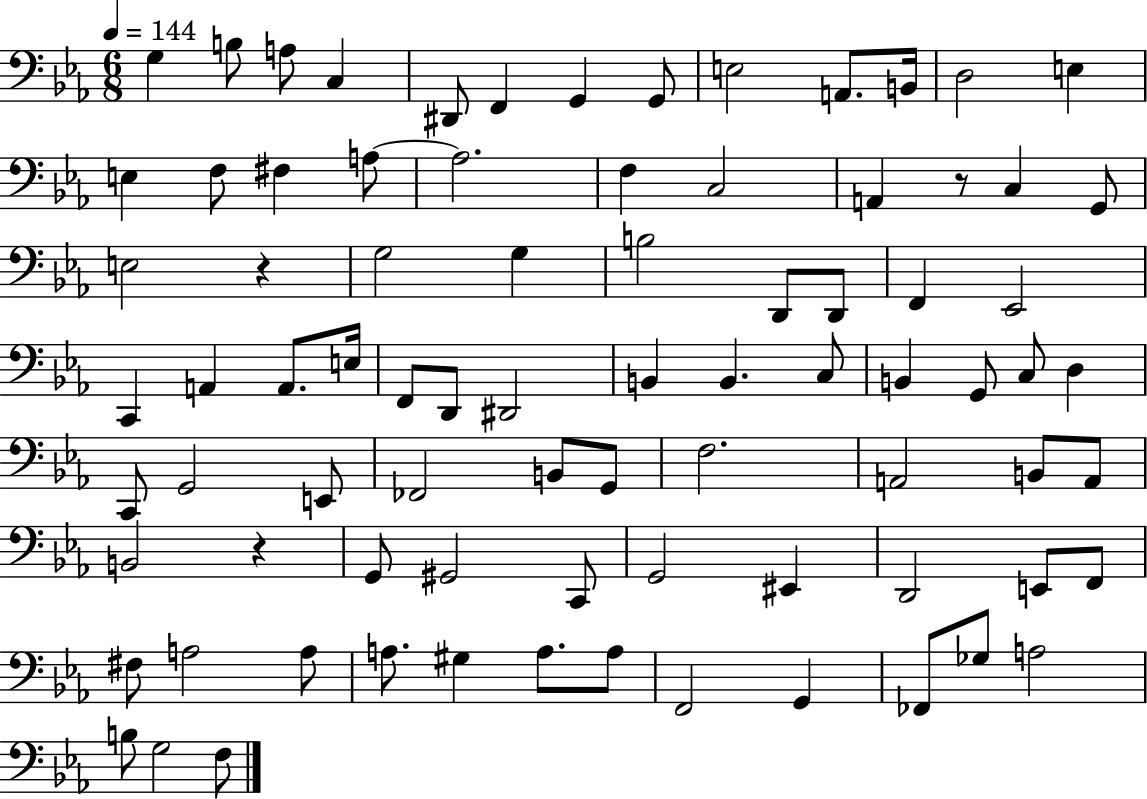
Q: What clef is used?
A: bass